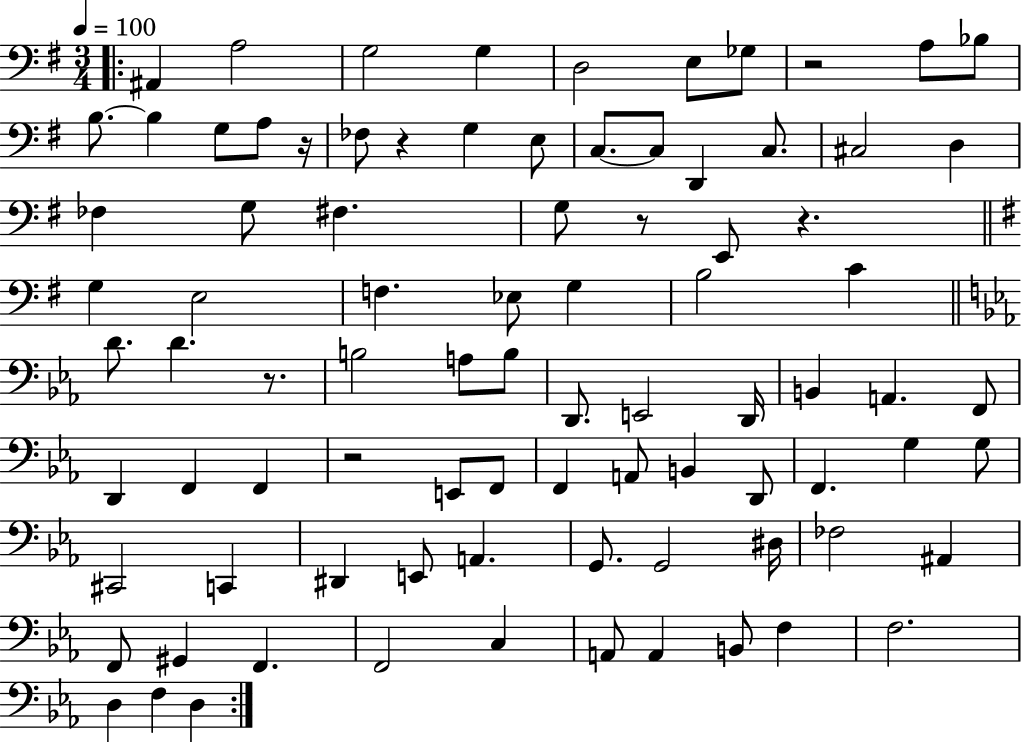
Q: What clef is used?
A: bass